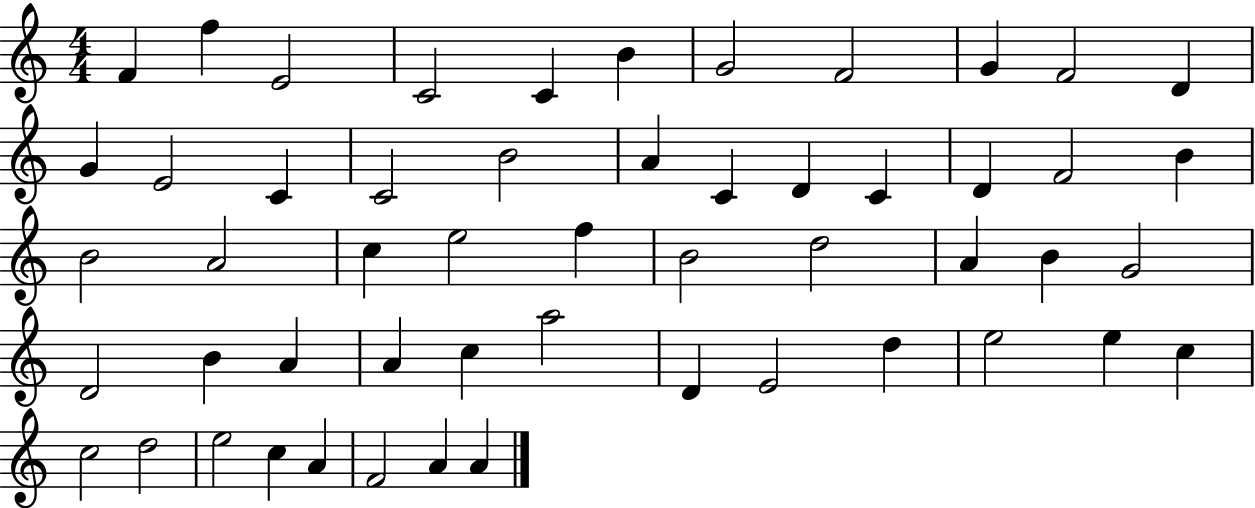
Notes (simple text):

F4/q F5/q E4/h C4/h C4/q B4/q G4/h F4/h G4/q F4/h D4/q G4/q E4/h C4/q C4/h B4/h A4/q C4/q D4/q C4/q D4/q F4/h B4/q B4/h A4/h C5/q E5/h F5/q B4/h D5/h A4/q B4/q G4/h D4/h B4/q A4/q A4/q C5/q A5/h D4/q E4/h D5/q E5/h E5/q C5/q C5/h D5/h E5/h C5/q A4/q F4/h A4/q A4/q